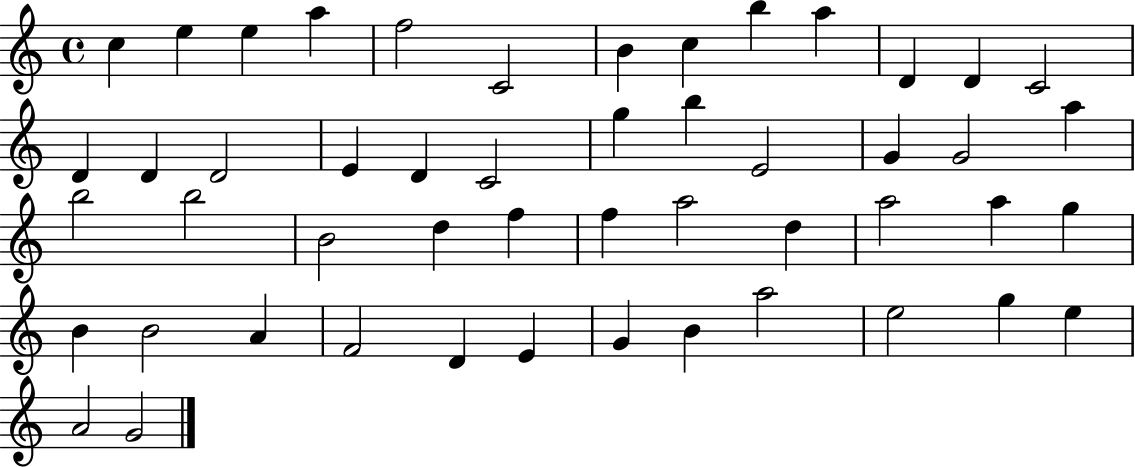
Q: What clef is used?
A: treble